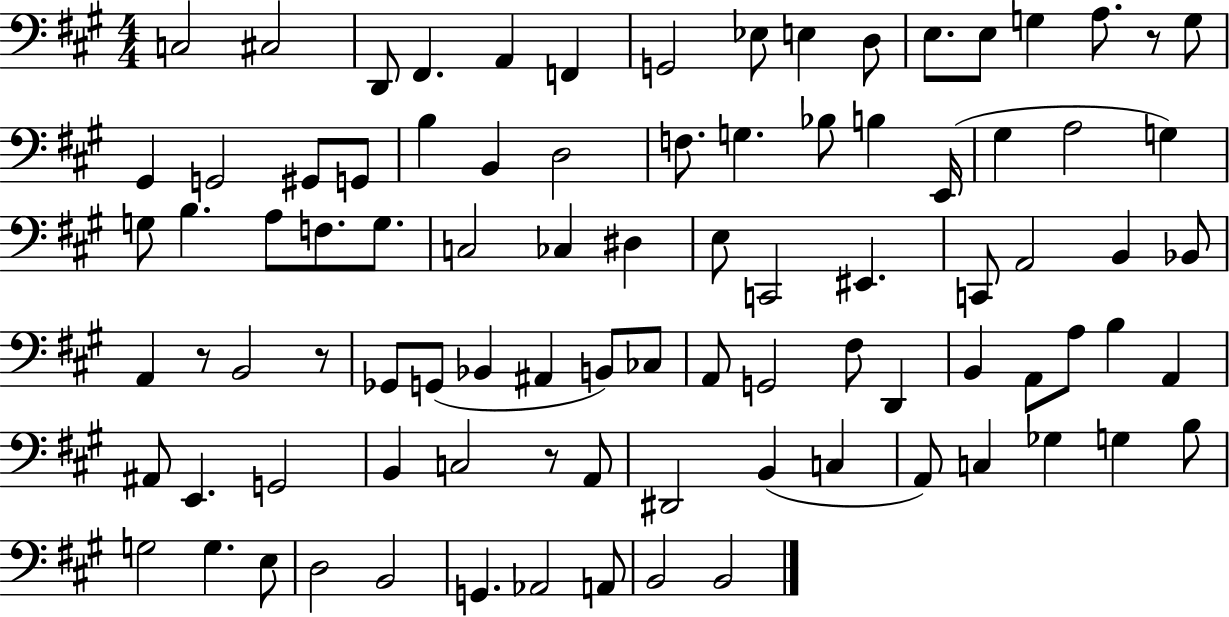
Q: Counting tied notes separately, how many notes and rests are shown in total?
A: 90